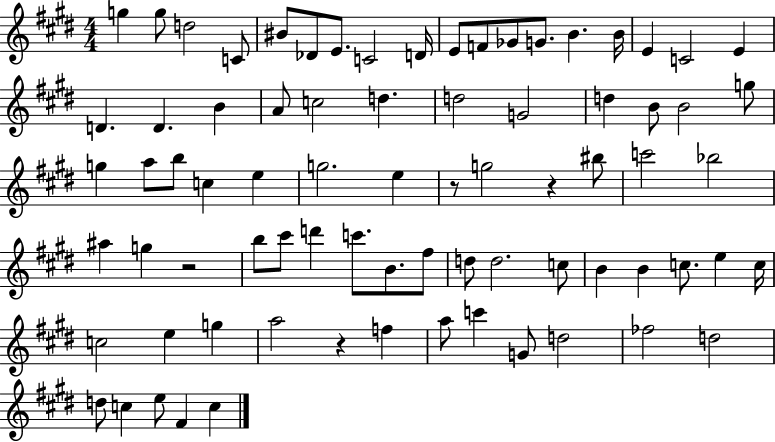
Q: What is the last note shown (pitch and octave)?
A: C5